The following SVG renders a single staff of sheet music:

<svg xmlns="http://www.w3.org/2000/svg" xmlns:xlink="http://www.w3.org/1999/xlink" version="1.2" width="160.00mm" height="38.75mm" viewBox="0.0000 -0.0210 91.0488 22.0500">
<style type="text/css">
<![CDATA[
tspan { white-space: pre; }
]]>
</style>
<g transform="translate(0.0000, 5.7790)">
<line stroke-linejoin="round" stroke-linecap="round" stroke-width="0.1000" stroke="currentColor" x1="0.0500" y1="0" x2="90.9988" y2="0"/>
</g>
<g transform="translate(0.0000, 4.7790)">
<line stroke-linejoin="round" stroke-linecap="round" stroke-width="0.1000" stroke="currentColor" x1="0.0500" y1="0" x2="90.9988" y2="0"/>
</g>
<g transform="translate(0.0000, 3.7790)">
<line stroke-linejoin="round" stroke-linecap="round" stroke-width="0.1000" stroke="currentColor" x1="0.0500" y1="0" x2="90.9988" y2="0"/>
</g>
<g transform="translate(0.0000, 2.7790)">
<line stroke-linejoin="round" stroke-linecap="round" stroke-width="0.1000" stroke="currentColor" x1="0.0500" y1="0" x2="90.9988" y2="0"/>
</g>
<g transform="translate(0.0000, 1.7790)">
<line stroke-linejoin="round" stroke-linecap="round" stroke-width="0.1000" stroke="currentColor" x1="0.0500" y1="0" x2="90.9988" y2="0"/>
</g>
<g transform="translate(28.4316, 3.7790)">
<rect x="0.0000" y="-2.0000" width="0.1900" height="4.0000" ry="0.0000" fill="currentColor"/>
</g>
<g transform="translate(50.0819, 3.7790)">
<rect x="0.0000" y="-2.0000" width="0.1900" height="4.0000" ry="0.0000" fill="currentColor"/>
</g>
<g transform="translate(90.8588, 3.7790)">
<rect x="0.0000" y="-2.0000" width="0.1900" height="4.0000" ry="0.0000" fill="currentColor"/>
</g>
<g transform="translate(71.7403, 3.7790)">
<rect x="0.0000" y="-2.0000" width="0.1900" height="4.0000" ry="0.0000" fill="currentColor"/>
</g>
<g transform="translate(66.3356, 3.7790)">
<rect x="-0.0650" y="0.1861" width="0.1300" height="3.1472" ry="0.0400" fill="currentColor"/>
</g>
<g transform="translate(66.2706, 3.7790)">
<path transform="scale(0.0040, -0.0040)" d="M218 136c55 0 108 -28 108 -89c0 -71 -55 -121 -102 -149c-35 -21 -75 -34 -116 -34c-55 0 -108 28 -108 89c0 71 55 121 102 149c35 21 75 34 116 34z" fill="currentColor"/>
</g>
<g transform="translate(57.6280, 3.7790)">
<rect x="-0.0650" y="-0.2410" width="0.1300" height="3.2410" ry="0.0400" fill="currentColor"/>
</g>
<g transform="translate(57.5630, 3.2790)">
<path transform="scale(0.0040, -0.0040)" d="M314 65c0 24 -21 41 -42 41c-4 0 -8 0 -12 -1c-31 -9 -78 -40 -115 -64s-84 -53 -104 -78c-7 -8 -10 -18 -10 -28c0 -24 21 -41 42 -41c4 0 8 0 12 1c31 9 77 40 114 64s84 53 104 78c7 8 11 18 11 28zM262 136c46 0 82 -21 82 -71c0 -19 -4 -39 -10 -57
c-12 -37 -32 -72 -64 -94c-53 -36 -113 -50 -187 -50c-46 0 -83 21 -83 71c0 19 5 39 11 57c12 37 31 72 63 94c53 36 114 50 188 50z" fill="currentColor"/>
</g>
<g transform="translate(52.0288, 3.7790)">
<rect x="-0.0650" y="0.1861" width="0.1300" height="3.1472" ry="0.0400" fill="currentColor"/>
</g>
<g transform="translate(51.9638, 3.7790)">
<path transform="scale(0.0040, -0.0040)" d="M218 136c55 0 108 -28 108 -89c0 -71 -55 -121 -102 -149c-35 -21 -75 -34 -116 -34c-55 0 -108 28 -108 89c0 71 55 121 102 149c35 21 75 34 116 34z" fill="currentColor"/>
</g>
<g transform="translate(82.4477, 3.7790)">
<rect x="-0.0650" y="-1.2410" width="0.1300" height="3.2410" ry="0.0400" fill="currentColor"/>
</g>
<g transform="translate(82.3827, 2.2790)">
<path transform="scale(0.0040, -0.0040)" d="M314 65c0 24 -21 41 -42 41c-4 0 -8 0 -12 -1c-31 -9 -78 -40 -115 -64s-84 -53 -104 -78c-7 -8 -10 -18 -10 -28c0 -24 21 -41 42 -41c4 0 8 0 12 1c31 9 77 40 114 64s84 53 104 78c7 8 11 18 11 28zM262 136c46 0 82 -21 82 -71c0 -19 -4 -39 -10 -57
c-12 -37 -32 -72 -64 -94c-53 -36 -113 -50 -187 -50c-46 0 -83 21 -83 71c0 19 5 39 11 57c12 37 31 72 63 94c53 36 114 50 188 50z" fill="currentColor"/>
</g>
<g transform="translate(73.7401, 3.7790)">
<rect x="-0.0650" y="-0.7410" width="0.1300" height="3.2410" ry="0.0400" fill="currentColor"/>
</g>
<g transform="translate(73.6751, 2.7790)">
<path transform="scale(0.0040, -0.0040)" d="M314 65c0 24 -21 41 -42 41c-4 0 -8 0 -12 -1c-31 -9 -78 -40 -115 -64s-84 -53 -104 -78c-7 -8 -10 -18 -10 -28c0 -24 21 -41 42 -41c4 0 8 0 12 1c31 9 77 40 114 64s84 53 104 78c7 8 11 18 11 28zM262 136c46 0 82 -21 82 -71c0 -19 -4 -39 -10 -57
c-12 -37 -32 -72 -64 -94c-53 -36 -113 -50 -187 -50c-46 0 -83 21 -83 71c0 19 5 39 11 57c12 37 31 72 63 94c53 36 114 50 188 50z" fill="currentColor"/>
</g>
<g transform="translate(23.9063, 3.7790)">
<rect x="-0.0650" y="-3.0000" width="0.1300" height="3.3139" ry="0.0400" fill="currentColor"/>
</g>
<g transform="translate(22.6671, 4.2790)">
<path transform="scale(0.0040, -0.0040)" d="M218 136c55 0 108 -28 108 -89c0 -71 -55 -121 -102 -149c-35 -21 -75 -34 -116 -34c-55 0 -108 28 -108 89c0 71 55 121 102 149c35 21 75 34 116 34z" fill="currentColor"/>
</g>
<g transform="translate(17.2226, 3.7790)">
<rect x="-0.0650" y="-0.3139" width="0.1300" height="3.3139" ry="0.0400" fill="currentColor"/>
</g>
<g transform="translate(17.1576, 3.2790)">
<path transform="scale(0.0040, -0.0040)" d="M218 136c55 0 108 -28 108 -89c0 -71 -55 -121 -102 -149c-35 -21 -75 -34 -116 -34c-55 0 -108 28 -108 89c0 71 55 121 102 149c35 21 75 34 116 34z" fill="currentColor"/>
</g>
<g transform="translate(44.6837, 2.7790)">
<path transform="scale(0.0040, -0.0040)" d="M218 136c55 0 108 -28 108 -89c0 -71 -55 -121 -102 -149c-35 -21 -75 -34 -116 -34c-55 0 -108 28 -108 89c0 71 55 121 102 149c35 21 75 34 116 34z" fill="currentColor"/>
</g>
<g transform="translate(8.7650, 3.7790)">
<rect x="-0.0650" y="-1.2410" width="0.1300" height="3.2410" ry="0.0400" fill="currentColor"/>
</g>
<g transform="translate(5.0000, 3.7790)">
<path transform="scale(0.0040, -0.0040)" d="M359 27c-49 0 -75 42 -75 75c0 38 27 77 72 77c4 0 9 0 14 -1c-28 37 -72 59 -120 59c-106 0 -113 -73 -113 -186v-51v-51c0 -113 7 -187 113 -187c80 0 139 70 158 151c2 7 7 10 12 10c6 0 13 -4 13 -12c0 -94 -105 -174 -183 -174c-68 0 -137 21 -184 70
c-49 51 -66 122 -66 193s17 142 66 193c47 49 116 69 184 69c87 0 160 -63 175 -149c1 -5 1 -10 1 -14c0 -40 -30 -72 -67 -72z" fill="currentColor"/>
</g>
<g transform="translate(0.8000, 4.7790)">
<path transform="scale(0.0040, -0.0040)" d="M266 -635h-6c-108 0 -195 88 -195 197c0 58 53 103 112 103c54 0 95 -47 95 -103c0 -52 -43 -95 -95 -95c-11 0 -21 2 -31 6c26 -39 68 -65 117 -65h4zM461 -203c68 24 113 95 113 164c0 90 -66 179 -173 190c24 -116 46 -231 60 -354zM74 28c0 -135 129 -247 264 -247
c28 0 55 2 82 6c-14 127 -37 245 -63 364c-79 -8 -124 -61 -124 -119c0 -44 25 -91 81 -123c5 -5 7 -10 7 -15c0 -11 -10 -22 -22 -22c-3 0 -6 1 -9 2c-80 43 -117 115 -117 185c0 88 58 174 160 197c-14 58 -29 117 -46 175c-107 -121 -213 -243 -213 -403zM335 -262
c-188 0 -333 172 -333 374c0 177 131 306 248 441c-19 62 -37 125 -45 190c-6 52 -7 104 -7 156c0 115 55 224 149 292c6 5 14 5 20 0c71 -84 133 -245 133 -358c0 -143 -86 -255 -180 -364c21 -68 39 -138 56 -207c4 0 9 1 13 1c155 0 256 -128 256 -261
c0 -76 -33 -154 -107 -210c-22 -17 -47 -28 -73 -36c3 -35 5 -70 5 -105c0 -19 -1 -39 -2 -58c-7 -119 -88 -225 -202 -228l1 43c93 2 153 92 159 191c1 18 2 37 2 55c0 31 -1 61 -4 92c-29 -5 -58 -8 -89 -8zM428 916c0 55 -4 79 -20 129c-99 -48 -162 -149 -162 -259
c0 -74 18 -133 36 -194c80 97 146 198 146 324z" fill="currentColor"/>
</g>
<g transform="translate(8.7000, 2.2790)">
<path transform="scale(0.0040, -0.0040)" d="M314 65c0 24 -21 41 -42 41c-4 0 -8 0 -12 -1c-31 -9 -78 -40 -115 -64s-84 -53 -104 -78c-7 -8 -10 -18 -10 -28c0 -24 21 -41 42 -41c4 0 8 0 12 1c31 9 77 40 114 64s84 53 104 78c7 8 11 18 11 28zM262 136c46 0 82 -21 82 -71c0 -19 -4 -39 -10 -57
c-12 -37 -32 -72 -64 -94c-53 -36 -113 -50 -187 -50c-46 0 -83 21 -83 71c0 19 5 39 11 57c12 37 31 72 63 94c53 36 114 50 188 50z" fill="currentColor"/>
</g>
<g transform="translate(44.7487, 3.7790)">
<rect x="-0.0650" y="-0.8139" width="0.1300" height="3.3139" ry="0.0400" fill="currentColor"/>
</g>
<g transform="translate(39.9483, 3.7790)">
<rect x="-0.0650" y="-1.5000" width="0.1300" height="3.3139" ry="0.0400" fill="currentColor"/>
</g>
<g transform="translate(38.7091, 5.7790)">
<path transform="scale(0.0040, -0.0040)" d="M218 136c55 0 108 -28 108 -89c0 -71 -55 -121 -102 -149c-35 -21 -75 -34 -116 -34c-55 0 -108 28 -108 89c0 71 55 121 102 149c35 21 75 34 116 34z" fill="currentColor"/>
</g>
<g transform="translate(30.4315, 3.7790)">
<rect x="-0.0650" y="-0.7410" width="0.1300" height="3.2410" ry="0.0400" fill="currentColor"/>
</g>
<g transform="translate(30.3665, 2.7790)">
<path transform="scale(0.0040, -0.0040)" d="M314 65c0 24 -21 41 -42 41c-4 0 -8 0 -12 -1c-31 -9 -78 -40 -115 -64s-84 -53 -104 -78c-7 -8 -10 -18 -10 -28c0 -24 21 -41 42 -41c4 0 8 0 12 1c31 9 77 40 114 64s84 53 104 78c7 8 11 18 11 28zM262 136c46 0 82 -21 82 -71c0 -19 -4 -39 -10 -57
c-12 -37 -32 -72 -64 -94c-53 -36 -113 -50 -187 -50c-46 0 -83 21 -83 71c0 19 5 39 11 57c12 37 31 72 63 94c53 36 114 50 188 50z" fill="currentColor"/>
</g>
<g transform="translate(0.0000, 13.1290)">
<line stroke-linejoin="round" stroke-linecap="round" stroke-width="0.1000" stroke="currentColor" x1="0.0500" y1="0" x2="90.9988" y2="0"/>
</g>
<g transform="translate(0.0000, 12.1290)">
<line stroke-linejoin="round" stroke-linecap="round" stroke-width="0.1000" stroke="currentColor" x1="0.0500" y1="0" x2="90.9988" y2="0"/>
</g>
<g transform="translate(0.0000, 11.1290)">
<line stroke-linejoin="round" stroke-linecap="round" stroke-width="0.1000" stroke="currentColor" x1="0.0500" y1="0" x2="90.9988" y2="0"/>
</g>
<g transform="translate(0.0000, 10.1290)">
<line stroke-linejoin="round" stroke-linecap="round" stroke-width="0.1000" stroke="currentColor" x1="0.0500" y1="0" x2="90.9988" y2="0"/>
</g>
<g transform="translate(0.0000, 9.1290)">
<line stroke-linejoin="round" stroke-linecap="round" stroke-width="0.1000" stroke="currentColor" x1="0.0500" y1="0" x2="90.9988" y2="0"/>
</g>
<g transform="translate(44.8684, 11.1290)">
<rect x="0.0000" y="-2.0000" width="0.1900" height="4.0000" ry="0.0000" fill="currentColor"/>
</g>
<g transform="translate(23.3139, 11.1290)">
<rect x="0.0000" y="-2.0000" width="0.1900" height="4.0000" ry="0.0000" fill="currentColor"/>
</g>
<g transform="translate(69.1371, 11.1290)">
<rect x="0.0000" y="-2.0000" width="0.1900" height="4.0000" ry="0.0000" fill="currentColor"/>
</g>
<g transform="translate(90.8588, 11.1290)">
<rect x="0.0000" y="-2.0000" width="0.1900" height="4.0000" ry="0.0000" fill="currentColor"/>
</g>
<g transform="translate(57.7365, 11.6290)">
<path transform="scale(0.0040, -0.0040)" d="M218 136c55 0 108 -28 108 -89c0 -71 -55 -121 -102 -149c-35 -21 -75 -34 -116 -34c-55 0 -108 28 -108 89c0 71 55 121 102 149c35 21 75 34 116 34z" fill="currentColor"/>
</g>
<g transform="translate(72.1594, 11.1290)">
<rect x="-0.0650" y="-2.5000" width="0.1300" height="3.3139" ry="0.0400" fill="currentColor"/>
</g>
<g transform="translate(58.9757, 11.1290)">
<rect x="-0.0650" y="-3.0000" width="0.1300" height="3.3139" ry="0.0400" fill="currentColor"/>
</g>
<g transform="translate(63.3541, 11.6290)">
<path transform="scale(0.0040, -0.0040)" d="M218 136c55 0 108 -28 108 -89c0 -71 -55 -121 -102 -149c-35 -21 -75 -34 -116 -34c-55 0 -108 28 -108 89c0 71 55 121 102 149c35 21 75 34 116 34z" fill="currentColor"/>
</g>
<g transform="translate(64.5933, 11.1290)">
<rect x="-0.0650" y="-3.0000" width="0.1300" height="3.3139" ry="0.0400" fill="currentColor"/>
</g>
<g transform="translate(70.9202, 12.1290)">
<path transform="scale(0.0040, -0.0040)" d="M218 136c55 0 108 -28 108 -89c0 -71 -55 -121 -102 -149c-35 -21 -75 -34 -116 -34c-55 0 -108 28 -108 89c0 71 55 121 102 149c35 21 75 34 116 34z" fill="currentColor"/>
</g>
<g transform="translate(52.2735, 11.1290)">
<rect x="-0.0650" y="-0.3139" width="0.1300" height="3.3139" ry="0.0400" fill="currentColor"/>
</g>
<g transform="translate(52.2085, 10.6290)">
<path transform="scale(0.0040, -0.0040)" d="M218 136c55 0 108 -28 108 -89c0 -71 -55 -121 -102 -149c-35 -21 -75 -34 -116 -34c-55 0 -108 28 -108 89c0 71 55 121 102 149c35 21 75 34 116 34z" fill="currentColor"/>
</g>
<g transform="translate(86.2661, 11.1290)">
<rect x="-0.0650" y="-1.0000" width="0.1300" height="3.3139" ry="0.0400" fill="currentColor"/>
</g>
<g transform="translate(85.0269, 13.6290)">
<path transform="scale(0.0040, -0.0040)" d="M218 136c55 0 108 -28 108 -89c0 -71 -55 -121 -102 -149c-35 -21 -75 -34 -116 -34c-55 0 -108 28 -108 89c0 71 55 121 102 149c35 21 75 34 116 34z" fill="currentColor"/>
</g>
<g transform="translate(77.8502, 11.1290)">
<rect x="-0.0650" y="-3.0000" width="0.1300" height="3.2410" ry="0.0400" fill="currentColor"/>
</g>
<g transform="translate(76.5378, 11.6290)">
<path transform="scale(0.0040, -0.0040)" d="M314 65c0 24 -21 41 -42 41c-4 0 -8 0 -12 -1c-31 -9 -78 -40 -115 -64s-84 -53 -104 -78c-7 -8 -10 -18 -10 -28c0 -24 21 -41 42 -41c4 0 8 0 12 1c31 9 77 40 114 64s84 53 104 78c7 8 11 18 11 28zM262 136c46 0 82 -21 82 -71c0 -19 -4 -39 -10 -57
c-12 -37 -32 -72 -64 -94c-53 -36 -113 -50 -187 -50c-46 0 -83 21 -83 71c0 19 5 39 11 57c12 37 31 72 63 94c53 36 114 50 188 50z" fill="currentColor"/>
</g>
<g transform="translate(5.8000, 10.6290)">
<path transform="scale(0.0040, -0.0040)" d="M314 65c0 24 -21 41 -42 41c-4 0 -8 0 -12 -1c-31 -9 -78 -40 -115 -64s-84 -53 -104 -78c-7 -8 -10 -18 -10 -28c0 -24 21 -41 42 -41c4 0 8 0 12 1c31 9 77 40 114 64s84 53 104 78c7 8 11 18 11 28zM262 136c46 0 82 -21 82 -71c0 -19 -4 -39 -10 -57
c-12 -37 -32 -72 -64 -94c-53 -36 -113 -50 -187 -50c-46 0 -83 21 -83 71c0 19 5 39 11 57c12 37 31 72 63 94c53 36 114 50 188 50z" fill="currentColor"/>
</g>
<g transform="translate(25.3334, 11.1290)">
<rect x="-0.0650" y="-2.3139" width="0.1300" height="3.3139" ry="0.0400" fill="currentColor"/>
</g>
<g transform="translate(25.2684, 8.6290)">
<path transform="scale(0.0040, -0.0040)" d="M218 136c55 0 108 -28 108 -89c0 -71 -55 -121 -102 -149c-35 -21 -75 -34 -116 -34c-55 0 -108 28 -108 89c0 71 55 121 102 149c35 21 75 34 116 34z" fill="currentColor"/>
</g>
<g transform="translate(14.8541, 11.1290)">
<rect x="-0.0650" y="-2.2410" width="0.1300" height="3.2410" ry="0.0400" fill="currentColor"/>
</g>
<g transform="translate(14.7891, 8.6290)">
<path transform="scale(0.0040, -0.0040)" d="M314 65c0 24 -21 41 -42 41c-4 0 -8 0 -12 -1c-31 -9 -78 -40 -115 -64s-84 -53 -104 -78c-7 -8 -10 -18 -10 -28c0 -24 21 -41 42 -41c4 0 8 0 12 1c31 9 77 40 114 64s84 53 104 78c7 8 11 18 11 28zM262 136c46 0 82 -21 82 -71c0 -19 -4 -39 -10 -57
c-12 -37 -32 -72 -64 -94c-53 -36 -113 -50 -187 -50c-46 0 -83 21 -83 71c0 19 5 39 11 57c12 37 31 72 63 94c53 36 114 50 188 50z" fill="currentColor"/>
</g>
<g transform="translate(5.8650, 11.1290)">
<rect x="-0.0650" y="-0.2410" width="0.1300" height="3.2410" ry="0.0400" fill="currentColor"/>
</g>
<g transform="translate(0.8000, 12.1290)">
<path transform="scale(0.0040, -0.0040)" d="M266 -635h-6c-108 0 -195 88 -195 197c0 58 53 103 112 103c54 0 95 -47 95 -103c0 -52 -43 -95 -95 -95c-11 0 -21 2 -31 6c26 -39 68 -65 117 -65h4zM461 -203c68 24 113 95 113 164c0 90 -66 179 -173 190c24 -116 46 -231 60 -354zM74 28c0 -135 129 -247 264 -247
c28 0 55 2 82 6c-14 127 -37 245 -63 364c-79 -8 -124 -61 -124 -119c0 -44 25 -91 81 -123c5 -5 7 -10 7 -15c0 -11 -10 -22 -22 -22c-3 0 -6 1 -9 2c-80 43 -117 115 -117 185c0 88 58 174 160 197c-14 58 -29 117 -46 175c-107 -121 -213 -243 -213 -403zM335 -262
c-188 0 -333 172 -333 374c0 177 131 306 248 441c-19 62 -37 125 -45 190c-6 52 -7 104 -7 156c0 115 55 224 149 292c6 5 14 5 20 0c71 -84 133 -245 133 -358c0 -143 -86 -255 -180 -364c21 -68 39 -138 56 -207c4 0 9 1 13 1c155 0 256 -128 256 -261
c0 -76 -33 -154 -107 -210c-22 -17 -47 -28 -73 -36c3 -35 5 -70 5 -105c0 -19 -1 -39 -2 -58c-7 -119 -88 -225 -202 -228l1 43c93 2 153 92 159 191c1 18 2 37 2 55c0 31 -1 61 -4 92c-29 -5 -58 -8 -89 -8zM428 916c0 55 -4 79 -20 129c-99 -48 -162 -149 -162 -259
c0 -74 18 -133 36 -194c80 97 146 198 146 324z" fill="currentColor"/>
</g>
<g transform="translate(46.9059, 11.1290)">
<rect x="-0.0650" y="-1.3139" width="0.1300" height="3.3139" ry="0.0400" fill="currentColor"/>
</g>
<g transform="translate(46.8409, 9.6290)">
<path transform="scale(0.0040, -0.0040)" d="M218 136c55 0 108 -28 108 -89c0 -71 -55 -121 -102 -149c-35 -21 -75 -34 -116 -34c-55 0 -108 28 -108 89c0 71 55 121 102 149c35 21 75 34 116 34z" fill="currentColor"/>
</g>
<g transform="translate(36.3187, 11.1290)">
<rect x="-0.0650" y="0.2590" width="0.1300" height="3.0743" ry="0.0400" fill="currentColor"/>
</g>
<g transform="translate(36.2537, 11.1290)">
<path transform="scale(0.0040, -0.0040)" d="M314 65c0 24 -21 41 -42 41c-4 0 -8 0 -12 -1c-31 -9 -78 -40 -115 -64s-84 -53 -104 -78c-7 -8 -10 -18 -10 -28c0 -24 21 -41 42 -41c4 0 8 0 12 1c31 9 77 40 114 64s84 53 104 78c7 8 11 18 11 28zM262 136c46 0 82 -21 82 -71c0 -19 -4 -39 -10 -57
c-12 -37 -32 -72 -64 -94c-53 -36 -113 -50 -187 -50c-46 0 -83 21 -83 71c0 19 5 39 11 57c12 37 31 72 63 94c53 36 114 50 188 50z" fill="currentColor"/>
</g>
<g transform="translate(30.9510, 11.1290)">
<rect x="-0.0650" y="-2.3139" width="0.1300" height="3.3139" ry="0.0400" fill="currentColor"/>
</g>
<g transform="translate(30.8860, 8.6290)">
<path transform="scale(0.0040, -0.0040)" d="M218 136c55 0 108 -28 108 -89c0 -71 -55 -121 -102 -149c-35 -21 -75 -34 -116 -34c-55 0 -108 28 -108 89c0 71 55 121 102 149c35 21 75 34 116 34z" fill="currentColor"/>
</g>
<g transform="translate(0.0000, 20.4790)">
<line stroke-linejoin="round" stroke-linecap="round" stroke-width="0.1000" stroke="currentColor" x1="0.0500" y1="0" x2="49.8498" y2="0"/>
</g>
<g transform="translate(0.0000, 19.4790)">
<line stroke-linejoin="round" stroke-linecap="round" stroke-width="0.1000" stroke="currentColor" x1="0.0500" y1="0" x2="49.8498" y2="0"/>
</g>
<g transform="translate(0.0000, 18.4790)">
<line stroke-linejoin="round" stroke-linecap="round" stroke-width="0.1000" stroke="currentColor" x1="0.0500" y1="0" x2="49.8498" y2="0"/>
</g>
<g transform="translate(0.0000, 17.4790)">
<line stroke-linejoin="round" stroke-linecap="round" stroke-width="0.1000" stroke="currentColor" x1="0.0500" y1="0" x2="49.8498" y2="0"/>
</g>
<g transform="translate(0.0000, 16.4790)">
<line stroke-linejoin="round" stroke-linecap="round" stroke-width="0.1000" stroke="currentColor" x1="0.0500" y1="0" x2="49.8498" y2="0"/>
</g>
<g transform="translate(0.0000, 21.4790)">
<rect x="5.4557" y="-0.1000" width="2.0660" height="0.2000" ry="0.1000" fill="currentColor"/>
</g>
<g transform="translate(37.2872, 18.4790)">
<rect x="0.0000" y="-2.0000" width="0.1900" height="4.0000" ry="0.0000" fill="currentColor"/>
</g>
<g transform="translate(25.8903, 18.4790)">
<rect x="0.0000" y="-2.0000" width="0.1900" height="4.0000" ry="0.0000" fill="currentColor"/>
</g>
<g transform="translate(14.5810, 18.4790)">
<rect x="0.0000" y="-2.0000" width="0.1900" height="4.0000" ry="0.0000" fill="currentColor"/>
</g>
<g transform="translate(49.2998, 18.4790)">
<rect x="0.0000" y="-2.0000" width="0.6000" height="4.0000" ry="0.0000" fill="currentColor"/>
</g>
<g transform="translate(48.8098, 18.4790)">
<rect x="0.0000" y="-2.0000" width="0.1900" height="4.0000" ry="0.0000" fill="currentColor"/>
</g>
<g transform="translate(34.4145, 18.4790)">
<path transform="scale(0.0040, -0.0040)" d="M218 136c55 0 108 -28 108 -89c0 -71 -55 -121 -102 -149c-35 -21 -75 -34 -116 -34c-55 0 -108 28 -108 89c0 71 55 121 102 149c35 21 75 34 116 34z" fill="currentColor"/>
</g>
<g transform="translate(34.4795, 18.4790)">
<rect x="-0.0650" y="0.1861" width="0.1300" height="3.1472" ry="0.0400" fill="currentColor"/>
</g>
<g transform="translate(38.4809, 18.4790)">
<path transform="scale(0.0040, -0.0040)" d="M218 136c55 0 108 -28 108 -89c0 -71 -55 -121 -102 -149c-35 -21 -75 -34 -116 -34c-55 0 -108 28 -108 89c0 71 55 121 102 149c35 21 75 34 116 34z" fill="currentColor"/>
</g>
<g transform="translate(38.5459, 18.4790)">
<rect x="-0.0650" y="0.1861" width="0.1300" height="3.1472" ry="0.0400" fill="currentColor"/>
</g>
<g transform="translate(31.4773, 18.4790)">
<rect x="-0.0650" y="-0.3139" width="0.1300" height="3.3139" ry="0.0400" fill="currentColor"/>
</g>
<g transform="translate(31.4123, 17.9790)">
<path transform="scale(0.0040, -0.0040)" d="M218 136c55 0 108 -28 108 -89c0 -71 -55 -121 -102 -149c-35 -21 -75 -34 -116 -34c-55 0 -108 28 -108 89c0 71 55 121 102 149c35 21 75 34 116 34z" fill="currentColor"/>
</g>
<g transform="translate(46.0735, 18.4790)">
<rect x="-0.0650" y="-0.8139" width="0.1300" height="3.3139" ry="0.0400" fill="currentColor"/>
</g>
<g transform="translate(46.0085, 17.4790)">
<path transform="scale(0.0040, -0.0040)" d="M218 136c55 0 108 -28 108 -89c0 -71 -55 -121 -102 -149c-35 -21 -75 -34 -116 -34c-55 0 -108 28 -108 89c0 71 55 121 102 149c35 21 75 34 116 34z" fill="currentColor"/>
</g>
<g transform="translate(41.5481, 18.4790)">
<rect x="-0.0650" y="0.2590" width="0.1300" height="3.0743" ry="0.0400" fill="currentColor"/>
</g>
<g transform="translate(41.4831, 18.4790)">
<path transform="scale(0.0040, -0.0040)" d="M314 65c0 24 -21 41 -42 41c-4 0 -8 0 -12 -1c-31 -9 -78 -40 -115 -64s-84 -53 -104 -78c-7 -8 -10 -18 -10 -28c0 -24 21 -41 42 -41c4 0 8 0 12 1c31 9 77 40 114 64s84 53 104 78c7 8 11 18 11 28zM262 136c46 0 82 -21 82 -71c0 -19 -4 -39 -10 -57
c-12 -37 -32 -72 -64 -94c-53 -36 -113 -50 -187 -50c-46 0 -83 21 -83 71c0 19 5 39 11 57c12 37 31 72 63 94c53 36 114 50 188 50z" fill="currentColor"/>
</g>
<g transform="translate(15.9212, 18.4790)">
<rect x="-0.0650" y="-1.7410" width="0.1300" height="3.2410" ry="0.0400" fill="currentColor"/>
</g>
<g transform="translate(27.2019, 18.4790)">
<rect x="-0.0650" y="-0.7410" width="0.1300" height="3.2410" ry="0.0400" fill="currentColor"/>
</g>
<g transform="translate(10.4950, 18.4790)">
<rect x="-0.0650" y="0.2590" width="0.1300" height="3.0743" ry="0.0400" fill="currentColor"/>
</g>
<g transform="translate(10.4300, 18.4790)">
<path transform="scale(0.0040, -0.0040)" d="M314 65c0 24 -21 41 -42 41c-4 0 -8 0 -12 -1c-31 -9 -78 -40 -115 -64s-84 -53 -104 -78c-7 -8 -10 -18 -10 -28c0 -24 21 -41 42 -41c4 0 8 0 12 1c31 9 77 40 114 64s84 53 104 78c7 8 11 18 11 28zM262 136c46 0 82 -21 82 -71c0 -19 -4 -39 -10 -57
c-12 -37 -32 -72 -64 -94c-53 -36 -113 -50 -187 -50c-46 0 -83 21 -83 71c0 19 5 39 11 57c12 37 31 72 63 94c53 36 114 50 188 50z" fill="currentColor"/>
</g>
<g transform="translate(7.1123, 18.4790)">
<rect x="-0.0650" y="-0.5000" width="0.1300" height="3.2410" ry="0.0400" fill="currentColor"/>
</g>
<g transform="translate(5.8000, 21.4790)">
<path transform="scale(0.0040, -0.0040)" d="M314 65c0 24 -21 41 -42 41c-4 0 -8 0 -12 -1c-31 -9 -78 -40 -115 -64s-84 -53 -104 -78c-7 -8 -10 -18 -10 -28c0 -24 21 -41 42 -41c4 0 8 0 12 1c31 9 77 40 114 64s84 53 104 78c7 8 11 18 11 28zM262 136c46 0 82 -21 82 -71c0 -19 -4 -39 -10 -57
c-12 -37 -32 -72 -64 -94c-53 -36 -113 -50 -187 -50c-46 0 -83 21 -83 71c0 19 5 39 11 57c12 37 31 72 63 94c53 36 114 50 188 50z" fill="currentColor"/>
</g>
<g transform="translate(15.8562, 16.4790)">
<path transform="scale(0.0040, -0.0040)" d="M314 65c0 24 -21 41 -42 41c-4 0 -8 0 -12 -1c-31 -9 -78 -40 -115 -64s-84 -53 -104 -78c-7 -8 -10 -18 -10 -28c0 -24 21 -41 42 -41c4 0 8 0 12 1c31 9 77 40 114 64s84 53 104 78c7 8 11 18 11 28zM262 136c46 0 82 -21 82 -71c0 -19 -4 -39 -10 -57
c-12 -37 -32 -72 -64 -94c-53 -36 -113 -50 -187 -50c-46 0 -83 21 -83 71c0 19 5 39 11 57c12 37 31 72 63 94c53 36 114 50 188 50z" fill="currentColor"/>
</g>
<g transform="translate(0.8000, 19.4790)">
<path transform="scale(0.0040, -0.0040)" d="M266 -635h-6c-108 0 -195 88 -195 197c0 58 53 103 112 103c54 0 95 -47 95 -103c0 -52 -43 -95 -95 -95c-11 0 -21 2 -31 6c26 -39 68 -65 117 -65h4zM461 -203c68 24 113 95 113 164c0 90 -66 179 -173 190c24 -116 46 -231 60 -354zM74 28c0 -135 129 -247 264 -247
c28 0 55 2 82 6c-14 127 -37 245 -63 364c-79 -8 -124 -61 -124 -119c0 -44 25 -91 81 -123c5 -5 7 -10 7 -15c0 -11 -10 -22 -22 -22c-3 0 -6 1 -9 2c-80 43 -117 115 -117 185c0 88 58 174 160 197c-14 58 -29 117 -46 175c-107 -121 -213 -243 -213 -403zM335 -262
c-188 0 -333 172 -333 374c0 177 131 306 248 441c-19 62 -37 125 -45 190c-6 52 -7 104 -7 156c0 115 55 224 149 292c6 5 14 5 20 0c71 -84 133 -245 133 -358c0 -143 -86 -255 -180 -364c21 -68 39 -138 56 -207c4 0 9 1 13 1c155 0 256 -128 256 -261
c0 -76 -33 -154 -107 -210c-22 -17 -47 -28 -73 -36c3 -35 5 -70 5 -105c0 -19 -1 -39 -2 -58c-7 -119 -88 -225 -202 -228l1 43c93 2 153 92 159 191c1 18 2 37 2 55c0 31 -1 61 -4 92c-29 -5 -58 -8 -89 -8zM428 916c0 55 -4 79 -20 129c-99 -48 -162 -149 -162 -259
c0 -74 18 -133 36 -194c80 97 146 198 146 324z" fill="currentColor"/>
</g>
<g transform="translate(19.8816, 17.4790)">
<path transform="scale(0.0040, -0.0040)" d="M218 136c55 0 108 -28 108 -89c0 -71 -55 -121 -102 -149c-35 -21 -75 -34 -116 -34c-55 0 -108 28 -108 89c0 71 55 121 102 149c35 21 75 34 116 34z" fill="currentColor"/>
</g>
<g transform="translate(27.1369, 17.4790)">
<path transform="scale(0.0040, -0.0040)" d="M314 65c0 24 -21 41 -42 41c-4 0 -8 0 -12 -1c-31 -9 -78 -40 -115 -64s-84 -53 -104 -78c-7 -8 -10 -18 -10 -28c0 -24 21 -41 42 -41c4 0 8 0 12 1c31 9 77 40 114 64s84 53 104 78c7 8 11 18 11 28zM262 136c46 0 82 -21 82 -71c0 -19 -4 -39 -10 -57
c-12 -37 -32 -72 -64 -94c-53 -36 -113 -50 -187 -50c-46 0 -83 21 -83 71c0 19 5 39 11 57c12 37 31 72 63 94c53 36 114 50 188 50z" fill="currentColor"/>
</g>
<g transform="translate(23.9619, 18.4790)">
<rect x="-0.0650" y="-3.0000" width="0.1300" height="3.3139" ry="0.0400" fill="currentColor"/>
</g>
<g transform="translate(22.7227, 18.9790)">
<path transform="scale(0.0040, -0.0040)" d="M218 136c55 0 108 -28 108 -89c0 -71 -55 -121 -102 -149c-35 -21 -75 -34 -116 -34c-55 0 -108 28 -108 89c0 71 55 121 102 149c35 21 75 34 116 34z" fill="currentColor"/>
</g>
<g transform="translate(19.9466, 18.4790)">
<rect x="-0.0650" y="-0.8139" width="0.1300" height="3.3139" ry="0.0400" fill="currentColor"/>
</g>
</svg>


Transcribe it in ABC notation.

X:1
T:
M:C
L:1/8
K:C
e4 c2 A2 | d4 E2 d2 | B2 c4 B2 | d4 e4 |
c4 g4 | g2 g2 B4 | e2 c2 A2 A2 | G2 A4 D2 |
C4 B4 | f4 d2 A2 | d4 c2 B2 | B2 B4 d2 |]